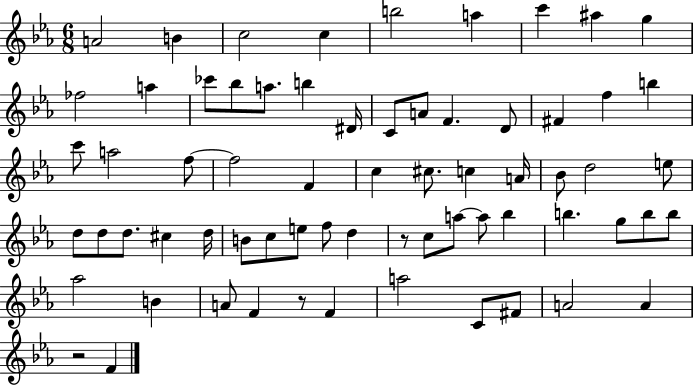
A4/h B4/q C5/h C5/q B5/h A5/q C6/q A#5/q G5/q Fb5/h A5/q Cb6/e Bb5/e A5/e. B5/q D#4/s C4/e A4/e F4/q. D4/e F#4/q F5/q B5/q C6/e A5/h F5/e F5/h F4/q C5/q C#5/e. C5/q A4/s Bb4/e D5/h E5/e D5/e D5/e D5/e. C#5/q D5/s B4/e C5/e E5/e F5/e D5/q R/e C5/e A5/e A5/e Bb5/q B5/q. G5/e B5/e B5/e Ab5/h B4/q A4/e F4/q R/e F4/q A5/h C4/e F#4/e A4/h A4/q R/h F4/q